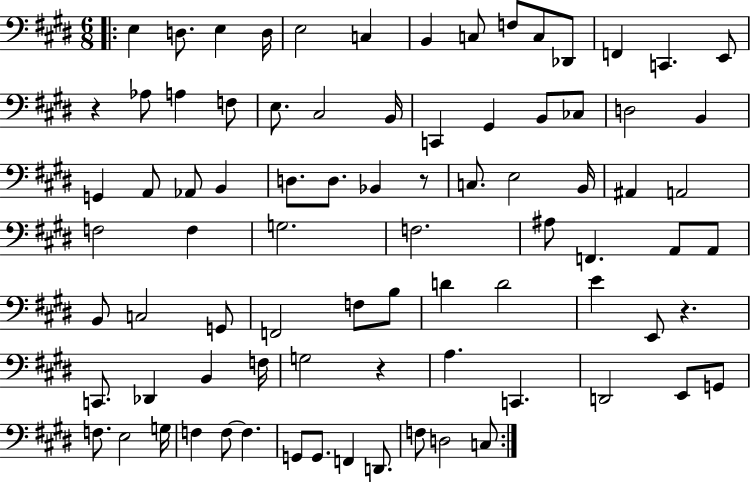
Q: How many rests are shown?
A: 4